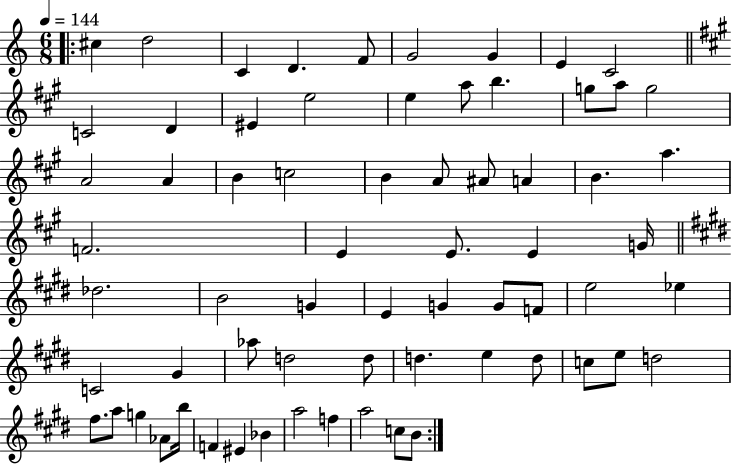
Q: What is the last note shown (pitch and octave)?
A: B4